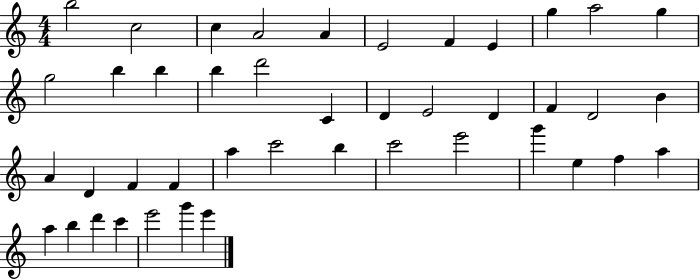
X:1
T:
M:4/4
L:1/8
K:C
b4 c4 | c2 A4 A2 | E4 F2 E2 | g2 a4 g2 |
g4 b2 b2 | b2 d'4 C2 | D2 E4 D2 | F2 D4 B2 |
A2 D2 F2 F2 | a2 c'4 b2 | c'4 e'4 | g'2 e2 f2 a2 |
a2 b2 d'2 c'2 | e'4 g'2 e'2 |]